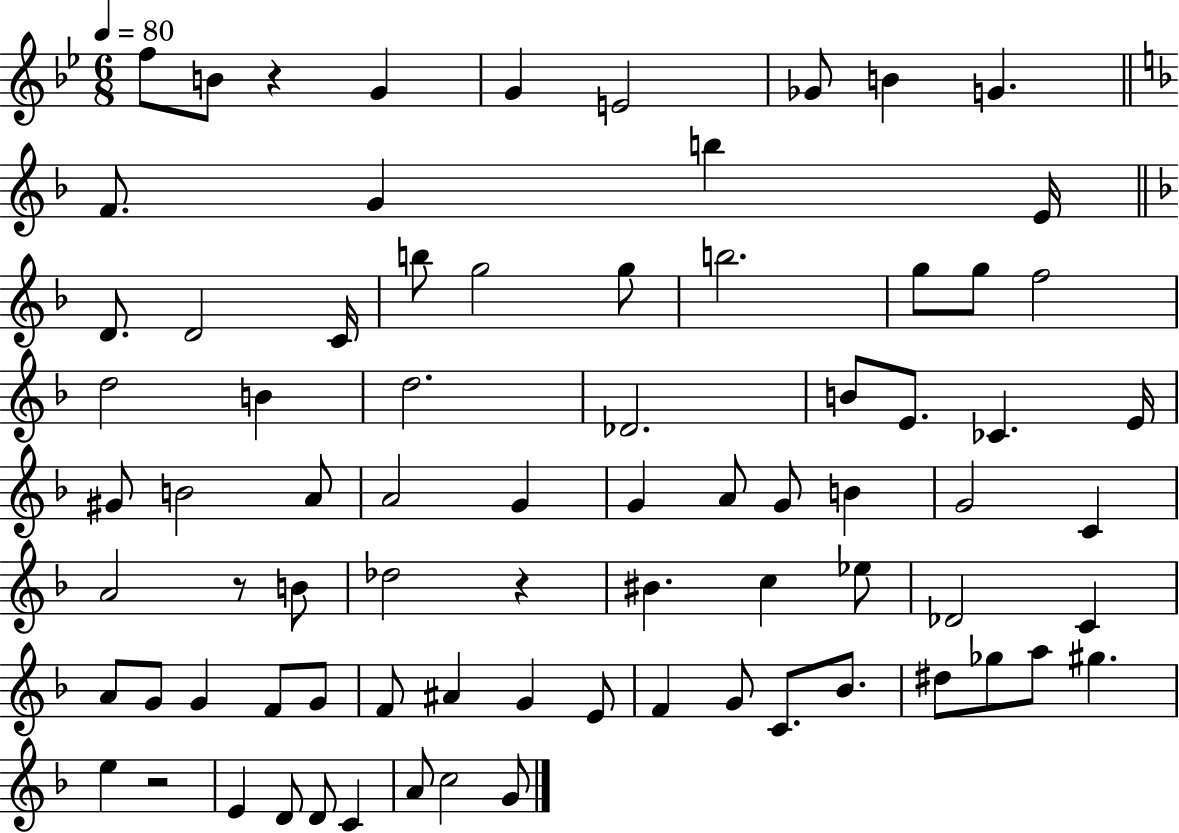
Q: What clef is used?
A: treble